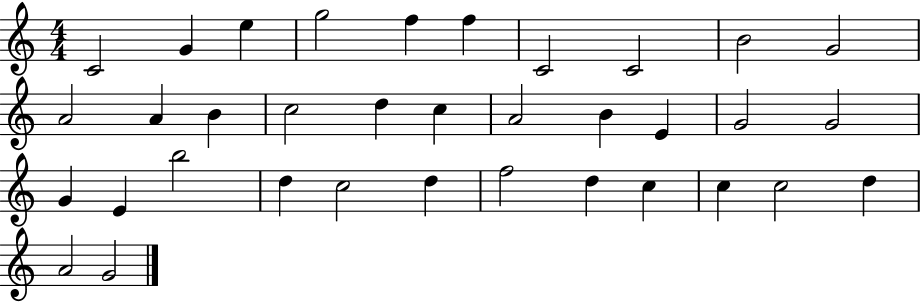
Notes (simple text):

C4/h G4/q E5/q G5/h F5/q F5/q C4/h C4/h B4/h G4/h A4/h A4/q B4/q C5/h D5/q C5/q A4/h B4/q E4/q G4/h G4/h G4/q E4/q B5/h D5/q C5/h D5/q F5/h D5/q C5/q C5/q C5/h D5/q A4/h G4/h